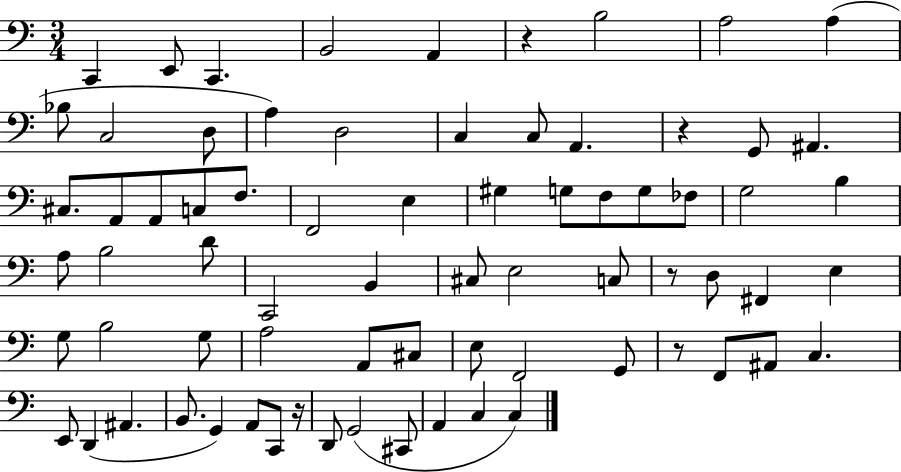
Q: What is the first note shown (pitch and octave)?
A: C2